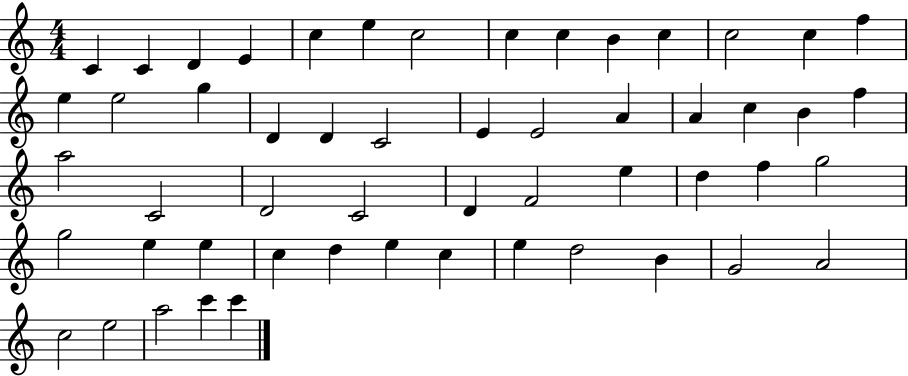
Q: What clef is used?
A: treble